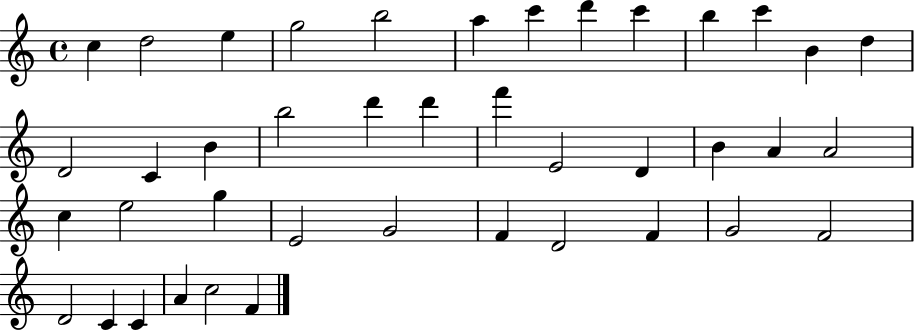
C5/q D5/h E5/q G5/h B5/h A5/q C6/q D6/q C6/q B5/q C6/q B4/q D5/q D4/h C4/q B4/q B5/h D6/q D6/q F6/q E4/h D4/q B4/q A4/q A4/h C5/q E5/h G5/q E4/h G4/h F4/q D4/h F4/q G4/h F4/h D4/h C4/q C4/q A4/q C5/h F4/q